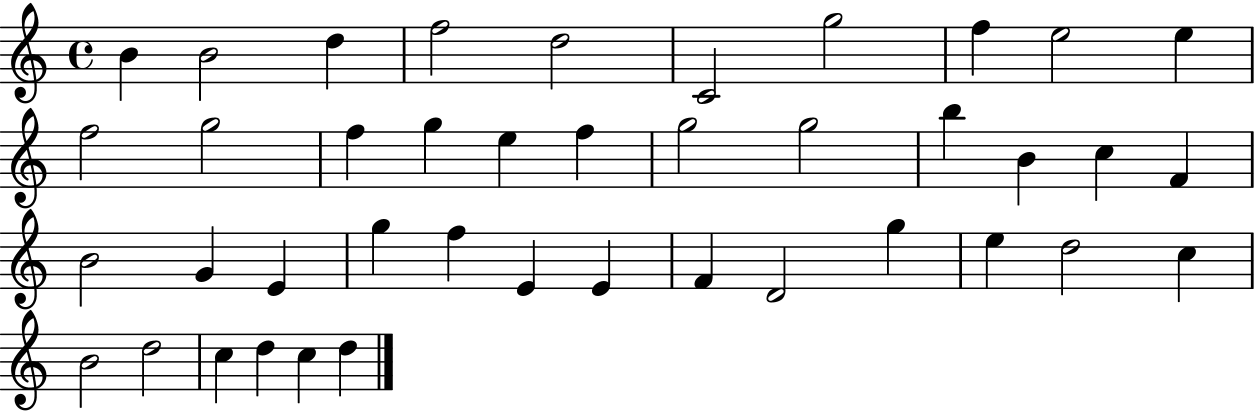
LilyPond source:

{
  \clef treble
  \time 4/4
  \defaultTimeSignature
  \key c \major
  b'4 b'2 d''4 | f''2 d''2 | c'2 g''2 | f''4 e''2 e''4 | \break f''2 g''2 | f''4 g''4 e''4 f''4 | g''2 g''2 | b''4 b'4 c''4 f'4 | \break b'2 g'4 e'4 | g''4 f''4 e'4 e'4 | f'4 d'2 g''4 | e''4 d''2 c''4 | \break b'2 d''2 | c''4 d''4 c''4 d''4 | \bar "|."
}